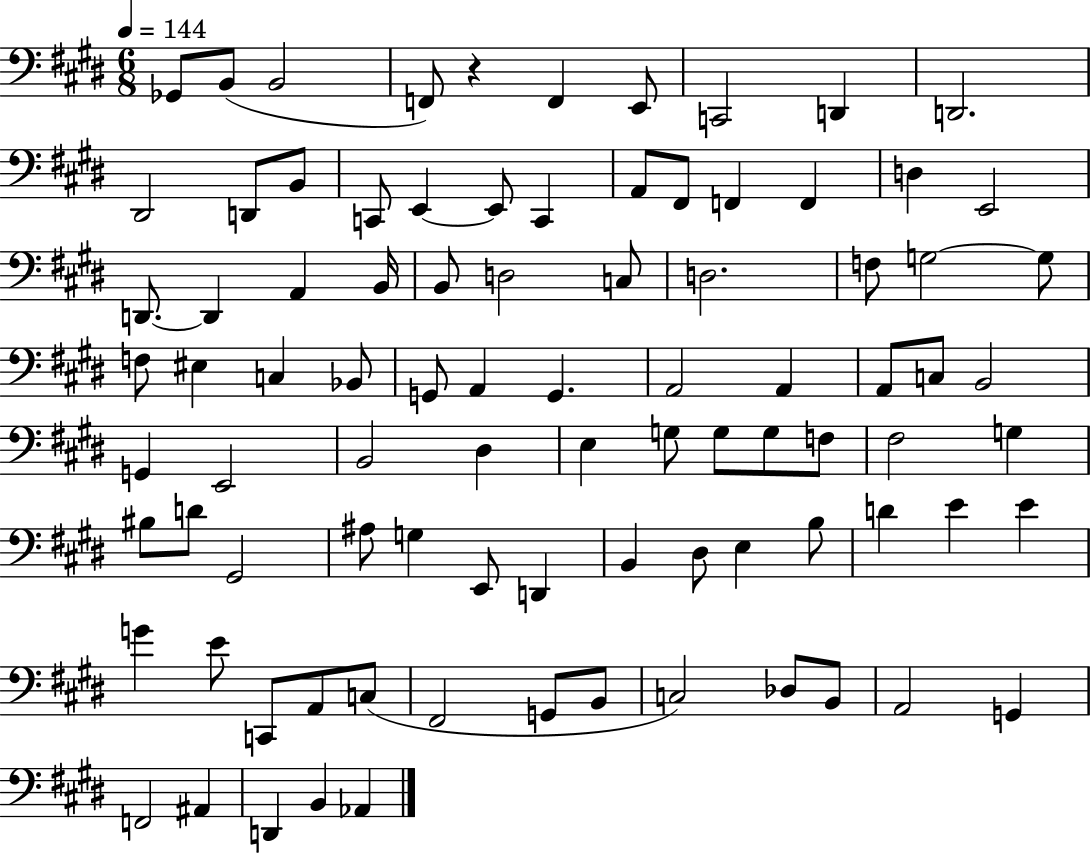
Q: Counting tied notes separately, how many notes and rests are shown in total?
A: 89